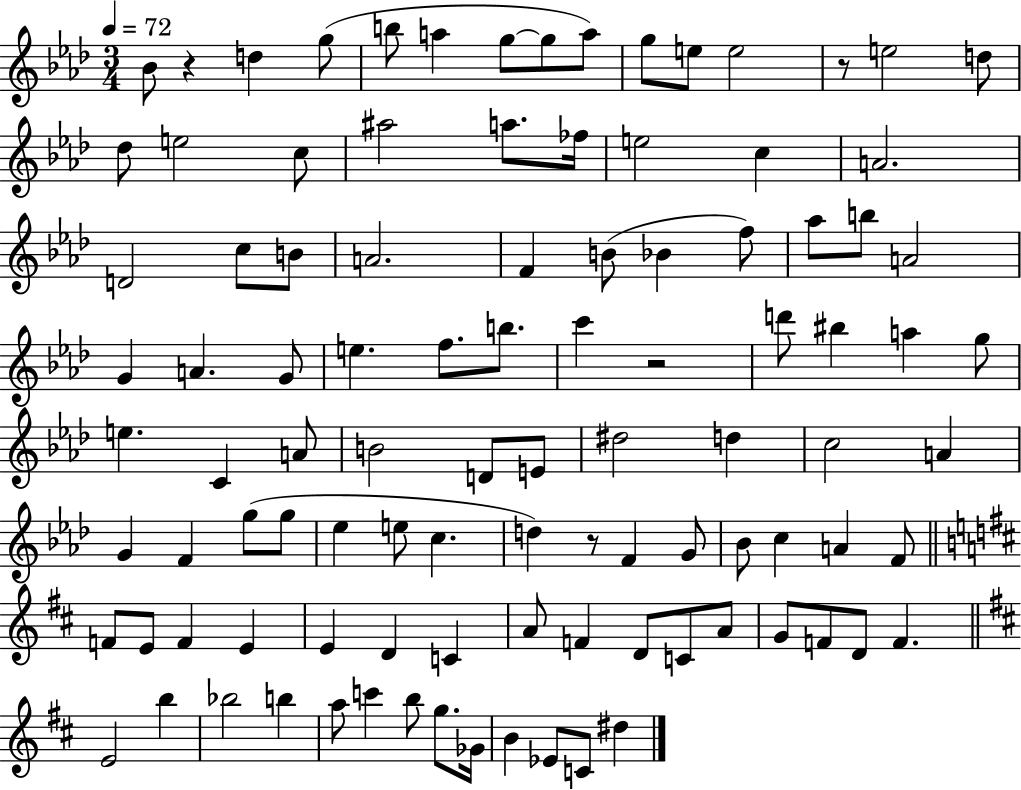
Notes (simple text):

Bb4/e R/q D5/q G5/e B5/e A5/q G5/e G5/e A5/e G5/e E5/e E5/h R/e E5/h D5/e Db5/e E5/h C5/e A#5/h A5/e. Fb5/s E5/h C5/q A4/h. D4/h C5/e B4/e A4/h. F4/q B4/e Bb4/q F5/e Ab5/e B5/e A4/h G4/q A4/q. G4/e E5/q. F5/e. B5/e. C6/q R/h D6/e B#5/q A5/q G5/e E5/q. C4/q A4/e B4/h D4/e E4/e D#5/h D5/q C5/h A4/q G4/q F4/q G5/e G5/e Eb5/q E5/e C5/q. D5/q R/e F4/q G4/e Bb4/e C5/q A4/q F4/e F4/e E4/e F4/q E4/q E4/q D4/q C4/q A4/e F4/q D4/e C4/e A4/e G4/e F4/e D4/e F4/q. E4/h B5/q Bb5/h B5/q A5/e C6/q B5/e G5/e. Gb4/s B4/q Eb4/e C4/e D#5/q